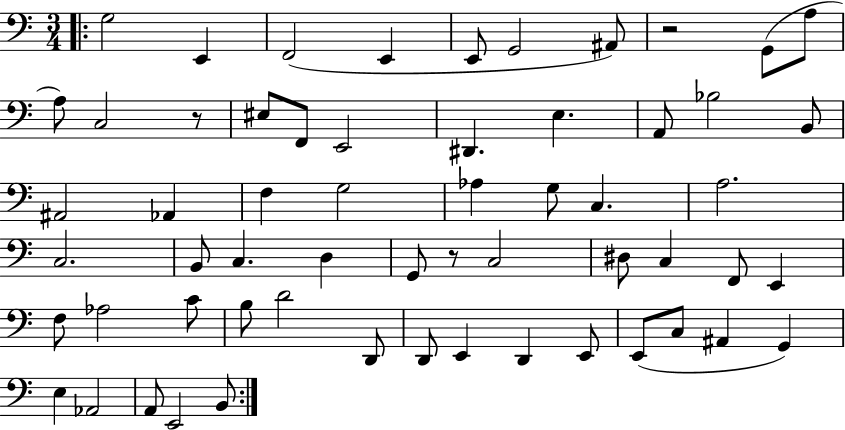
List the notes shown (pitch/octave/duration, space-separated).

G3/h E2/q F2/h E2/q E2/e G2/h A#2/e R/h G2/e A3/e A3/e C3/h R/e E#3/e F2/e E2/h D#2/q. E3/q. A2/e Bb3/h B2/e A#2/h Ab2/q F3/q G3/h Ab3/q G3/e C3/q. A3/h. C3/h. B2/e C3/q. D3/q G2/e R/e C3/h D#3/e C3/q F2/e E2/q F3/e Ab3/h C4/e B3/e D4/h D2/e D2/e E2/q D2/q E2/e E2/e C3/e A#2/q G2/q E3/q Ab2/h A2/e E2/h B2/e